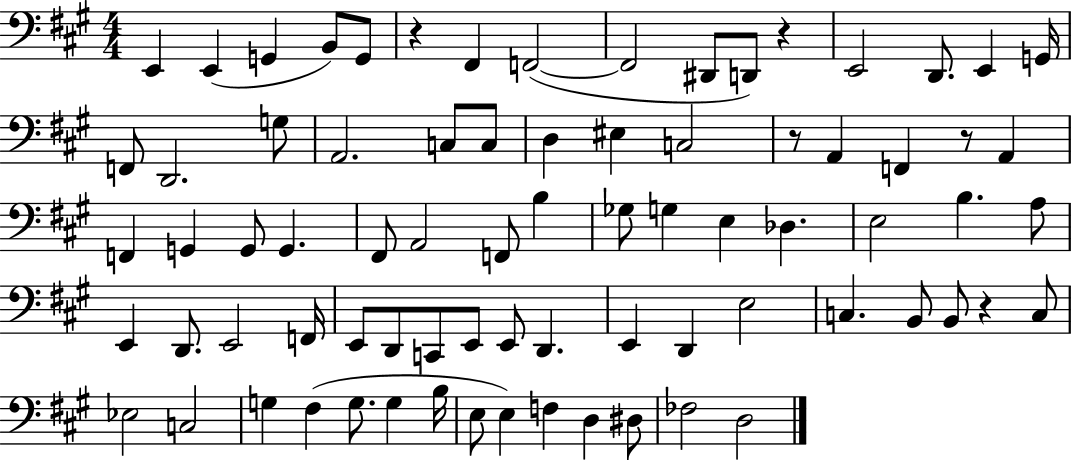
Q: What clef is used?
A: bass